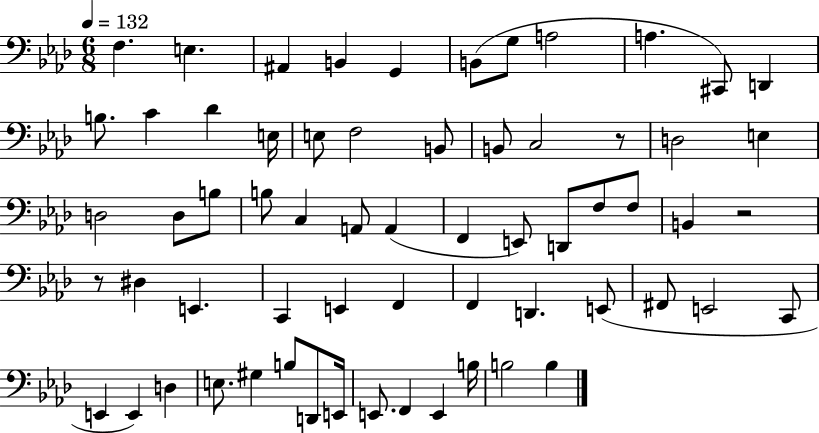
{
  \clef bass
  \numericTimeSignature
  \time 6/8
  \key aes \major
  \tempo 4 = 132
  f4. e4. | ais,4 b,4 g,4 | b,8( g8 a2 | a4. cis,8) d,4 | \break b8. c'4 des'4 e16 | e8 f2 b,8 | b,8 c2 r8 | d2 e4 | \break d2 d8 b8 | b8 c4 a,8 a,4( | f,4 e,8) d,8 f8 f8 | b,4 r2 | \break r8 dis4 e,4. | c,4 e,4 f,4 | f,4 d,4. e,8( | fis,8 e,2 c,8 | \break e,4 e,4) d4 | e8. gis4 b8 d,8 e,16 | e,8. f,4 e,4 b16 | b2 b4 | \break \bar "|."
}